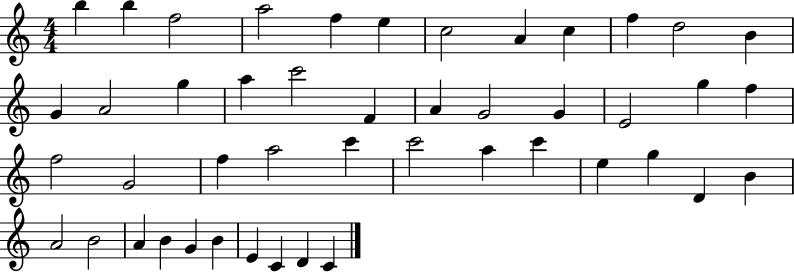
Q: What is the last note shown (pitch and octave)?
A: C4